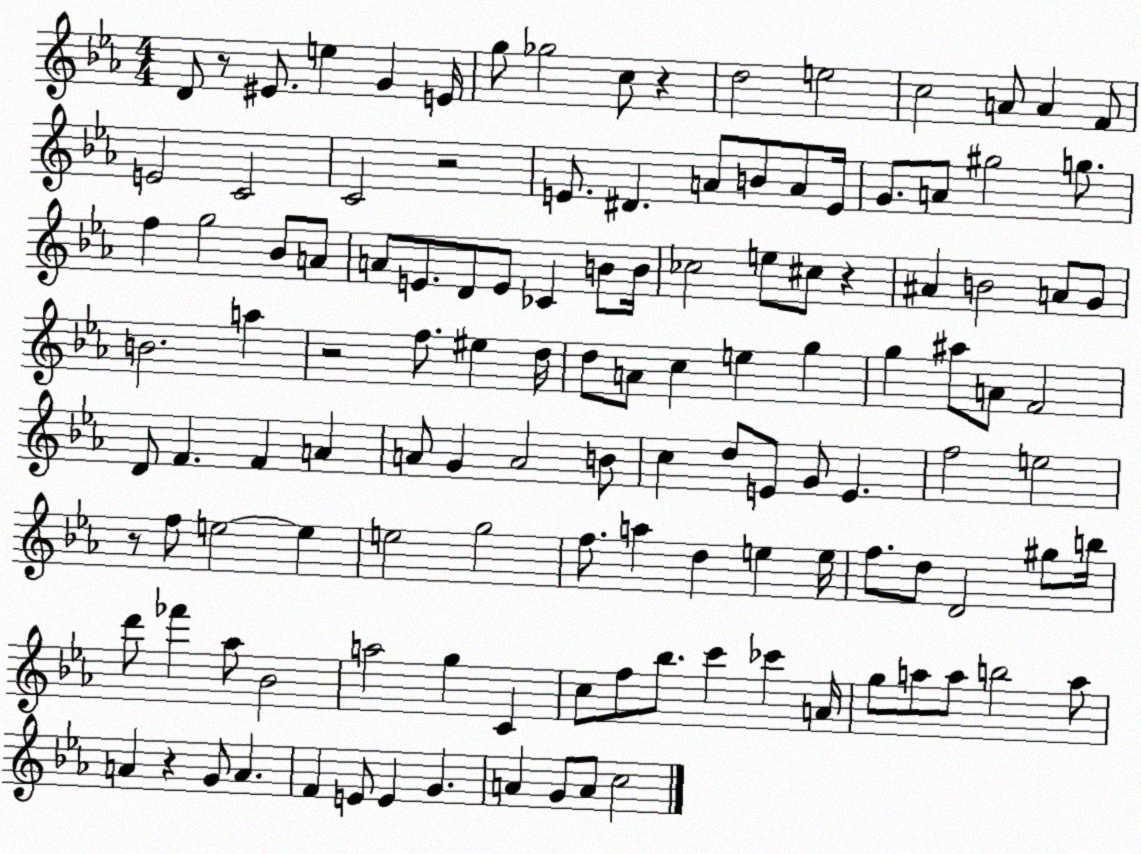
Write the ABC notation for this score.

X:1
T:
M:4/4
L:1/8
K:Eb
D z ^E3/2 =e2 G2 =E/2 | g _g4 c z2 | d4 =e4 | c4 =A =A2 F |
=E4 C4 | C4 z4 | =E3/2 ^D3 =A =B =A =E/2 | G3/2 =A ^g4 =g3/2 |
f2 g4 B =A | =A =E3/2 D =E _C2 =B =B/2 | _c4 =e ^c z2 | ^A2 =B4 =A G |
=B6 =a2 | z4 f3/2 ^e2 d/2 | d =A c2 =e2 g2 | g2 ^a =A F4 |
D F3 F2 =A2 | =A G2 =A4 =B | c2 d =E G =E3 | f4 =e4 |
z f =e4- =e2 | =e4 g4 | f3/2 =a2 d2 =e2 =e/2 | f3/2 d D4 ^g =b/2 |
d' _f'2 a B4 | =a4 g2 C2 | c f b3/2 c'2 _c'2 =A/2 | g =a =a =b4 =a |
=A2 z2 G =A3 | F2 =E =E2 G3 | =A2 G =A c4 |]